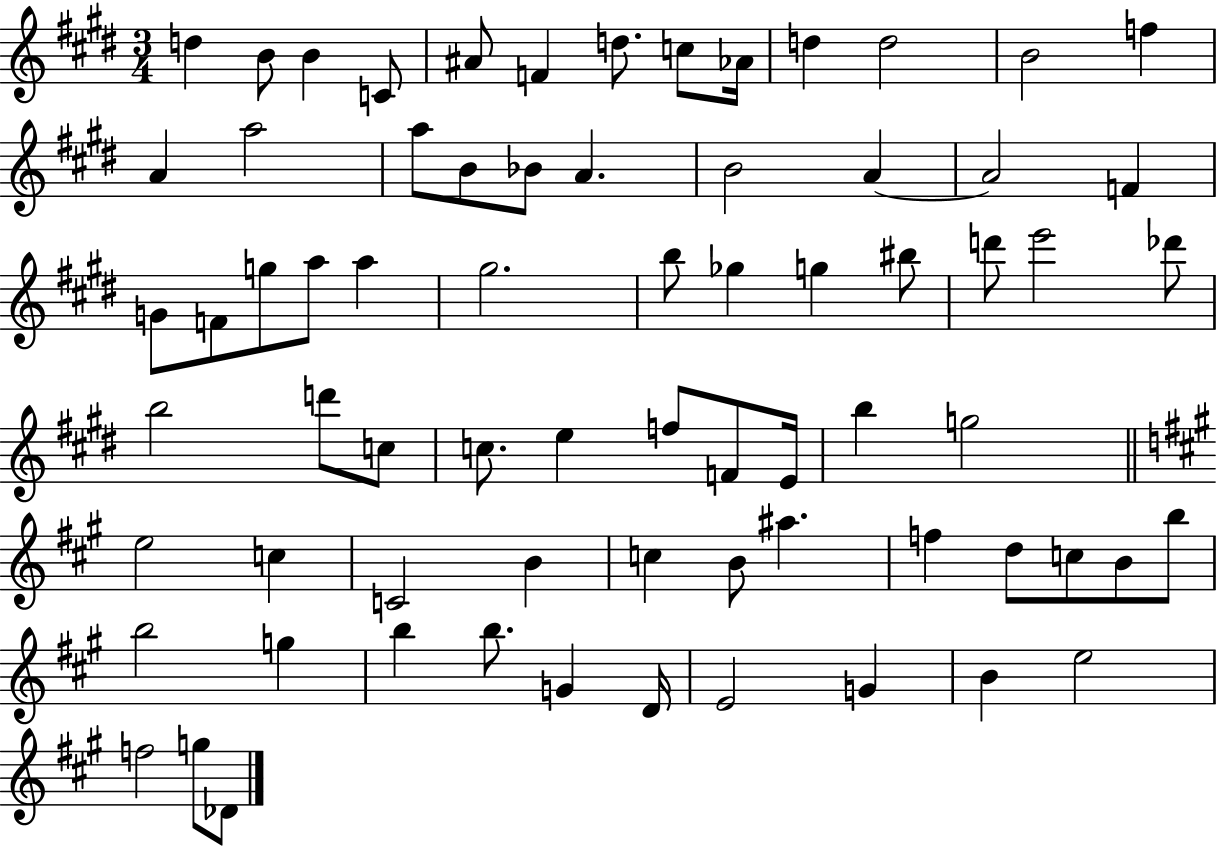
D5/q B4/e B4/q C4/e A#4/e F4/q D5/e. C5/e Ab4/s D5/q D5/h B4/h F5/q A4/q A5/h A5/e B4/e Bb4/e A4/q. B4/h A4/q A4/h F4/q G4/e F4/e G5/e A5/e A5/q G#5/h. B5/e Gb5/q G5/q B#5/e D6/e E6/h Db6/e B5/h D6/e C5/e C5/e. E5/q F5/e F4/e E4/s B5/q G5/h E5/h C5/q C4/h B4/q C5/q B4/e A#5/q. F5/q D5/e C5/e B4/e B5/e B5/h G5/q B5/q B5/e. G4/q D4/s E4/h G4/q B4/q E5/h F5/h G5/e Db4/e